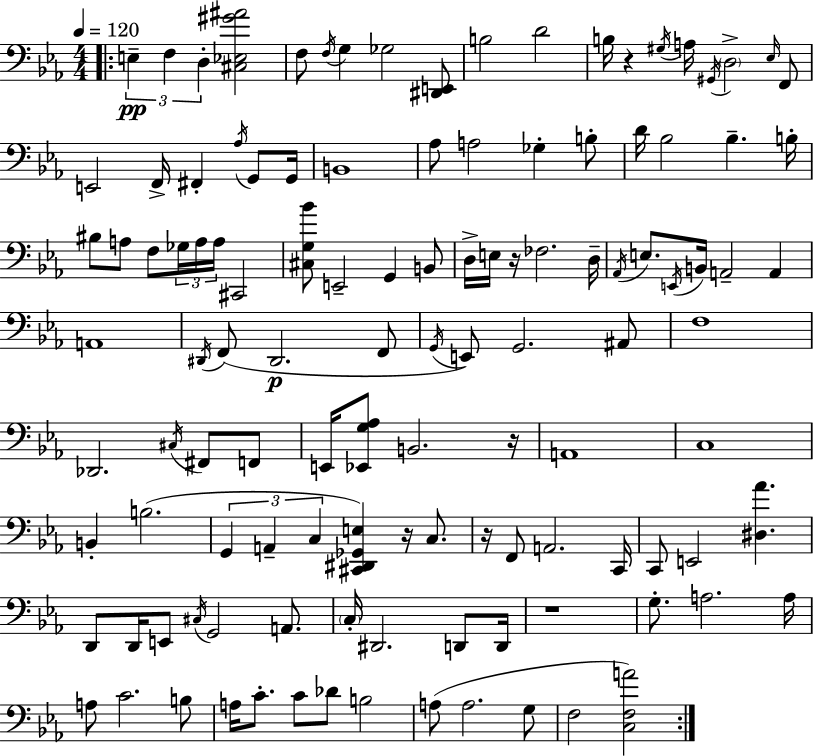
3(E3/q F3/q D3/q) [C#3,Eb3,G#4,A#4]/h F3/e {F3/s} G3/q Gb3/h [D#2,E2]/e B3/h D4/h B3/s R/q {G#3/s} A3/s {G#2/s} D3/h {Eb3/s} F2/e E2/h F2/s F#2/q {Ab3/s} G2/e G2/s B2/w Ab3/e A3/h Gb3/q B3/e D4/s Bb3/h Bb3/q. B3/s B#3/e A3/e F3/e 3(Gb3/s A3/s A3/s) C#2/h [C#3,G3,Bb4]/e E2/h G2/q B2/e D3/s E3/s R/s Fb3/h. D3/s {Ab2/s} E3/e. {E2/s} B2/s A2/h A2/q A2/w {D#2/s} F2/e D#2/h. F2/e {G2/s} E2/e G2/h. A#2/e F3/w Db2/h. {C#3/s} F#2/e F2/e E2/s [Eb2,G3,Ab3]/e B2/h. R/s A2/w C3/w B2/q B3/h. 3(G2/q A2/q C3/q) [C#2,D#2,Gb2,E3]/q R/s C3/e. R/s F2/e A2/h. C2/s C2/e E2/h [D#3,Ab4]/q. D2/e D2/s E2/e {C#3/s} G2/h A2/e. C3/s D#2/h. D2/e D2/s R/w G3/e. A3/h. A3/s A3/e C4/h. B3/e A3/s C4/e. C4/e Db4/e B3/h A3/e A3/h. G3/e F3/h [C3,F3,A4]/h